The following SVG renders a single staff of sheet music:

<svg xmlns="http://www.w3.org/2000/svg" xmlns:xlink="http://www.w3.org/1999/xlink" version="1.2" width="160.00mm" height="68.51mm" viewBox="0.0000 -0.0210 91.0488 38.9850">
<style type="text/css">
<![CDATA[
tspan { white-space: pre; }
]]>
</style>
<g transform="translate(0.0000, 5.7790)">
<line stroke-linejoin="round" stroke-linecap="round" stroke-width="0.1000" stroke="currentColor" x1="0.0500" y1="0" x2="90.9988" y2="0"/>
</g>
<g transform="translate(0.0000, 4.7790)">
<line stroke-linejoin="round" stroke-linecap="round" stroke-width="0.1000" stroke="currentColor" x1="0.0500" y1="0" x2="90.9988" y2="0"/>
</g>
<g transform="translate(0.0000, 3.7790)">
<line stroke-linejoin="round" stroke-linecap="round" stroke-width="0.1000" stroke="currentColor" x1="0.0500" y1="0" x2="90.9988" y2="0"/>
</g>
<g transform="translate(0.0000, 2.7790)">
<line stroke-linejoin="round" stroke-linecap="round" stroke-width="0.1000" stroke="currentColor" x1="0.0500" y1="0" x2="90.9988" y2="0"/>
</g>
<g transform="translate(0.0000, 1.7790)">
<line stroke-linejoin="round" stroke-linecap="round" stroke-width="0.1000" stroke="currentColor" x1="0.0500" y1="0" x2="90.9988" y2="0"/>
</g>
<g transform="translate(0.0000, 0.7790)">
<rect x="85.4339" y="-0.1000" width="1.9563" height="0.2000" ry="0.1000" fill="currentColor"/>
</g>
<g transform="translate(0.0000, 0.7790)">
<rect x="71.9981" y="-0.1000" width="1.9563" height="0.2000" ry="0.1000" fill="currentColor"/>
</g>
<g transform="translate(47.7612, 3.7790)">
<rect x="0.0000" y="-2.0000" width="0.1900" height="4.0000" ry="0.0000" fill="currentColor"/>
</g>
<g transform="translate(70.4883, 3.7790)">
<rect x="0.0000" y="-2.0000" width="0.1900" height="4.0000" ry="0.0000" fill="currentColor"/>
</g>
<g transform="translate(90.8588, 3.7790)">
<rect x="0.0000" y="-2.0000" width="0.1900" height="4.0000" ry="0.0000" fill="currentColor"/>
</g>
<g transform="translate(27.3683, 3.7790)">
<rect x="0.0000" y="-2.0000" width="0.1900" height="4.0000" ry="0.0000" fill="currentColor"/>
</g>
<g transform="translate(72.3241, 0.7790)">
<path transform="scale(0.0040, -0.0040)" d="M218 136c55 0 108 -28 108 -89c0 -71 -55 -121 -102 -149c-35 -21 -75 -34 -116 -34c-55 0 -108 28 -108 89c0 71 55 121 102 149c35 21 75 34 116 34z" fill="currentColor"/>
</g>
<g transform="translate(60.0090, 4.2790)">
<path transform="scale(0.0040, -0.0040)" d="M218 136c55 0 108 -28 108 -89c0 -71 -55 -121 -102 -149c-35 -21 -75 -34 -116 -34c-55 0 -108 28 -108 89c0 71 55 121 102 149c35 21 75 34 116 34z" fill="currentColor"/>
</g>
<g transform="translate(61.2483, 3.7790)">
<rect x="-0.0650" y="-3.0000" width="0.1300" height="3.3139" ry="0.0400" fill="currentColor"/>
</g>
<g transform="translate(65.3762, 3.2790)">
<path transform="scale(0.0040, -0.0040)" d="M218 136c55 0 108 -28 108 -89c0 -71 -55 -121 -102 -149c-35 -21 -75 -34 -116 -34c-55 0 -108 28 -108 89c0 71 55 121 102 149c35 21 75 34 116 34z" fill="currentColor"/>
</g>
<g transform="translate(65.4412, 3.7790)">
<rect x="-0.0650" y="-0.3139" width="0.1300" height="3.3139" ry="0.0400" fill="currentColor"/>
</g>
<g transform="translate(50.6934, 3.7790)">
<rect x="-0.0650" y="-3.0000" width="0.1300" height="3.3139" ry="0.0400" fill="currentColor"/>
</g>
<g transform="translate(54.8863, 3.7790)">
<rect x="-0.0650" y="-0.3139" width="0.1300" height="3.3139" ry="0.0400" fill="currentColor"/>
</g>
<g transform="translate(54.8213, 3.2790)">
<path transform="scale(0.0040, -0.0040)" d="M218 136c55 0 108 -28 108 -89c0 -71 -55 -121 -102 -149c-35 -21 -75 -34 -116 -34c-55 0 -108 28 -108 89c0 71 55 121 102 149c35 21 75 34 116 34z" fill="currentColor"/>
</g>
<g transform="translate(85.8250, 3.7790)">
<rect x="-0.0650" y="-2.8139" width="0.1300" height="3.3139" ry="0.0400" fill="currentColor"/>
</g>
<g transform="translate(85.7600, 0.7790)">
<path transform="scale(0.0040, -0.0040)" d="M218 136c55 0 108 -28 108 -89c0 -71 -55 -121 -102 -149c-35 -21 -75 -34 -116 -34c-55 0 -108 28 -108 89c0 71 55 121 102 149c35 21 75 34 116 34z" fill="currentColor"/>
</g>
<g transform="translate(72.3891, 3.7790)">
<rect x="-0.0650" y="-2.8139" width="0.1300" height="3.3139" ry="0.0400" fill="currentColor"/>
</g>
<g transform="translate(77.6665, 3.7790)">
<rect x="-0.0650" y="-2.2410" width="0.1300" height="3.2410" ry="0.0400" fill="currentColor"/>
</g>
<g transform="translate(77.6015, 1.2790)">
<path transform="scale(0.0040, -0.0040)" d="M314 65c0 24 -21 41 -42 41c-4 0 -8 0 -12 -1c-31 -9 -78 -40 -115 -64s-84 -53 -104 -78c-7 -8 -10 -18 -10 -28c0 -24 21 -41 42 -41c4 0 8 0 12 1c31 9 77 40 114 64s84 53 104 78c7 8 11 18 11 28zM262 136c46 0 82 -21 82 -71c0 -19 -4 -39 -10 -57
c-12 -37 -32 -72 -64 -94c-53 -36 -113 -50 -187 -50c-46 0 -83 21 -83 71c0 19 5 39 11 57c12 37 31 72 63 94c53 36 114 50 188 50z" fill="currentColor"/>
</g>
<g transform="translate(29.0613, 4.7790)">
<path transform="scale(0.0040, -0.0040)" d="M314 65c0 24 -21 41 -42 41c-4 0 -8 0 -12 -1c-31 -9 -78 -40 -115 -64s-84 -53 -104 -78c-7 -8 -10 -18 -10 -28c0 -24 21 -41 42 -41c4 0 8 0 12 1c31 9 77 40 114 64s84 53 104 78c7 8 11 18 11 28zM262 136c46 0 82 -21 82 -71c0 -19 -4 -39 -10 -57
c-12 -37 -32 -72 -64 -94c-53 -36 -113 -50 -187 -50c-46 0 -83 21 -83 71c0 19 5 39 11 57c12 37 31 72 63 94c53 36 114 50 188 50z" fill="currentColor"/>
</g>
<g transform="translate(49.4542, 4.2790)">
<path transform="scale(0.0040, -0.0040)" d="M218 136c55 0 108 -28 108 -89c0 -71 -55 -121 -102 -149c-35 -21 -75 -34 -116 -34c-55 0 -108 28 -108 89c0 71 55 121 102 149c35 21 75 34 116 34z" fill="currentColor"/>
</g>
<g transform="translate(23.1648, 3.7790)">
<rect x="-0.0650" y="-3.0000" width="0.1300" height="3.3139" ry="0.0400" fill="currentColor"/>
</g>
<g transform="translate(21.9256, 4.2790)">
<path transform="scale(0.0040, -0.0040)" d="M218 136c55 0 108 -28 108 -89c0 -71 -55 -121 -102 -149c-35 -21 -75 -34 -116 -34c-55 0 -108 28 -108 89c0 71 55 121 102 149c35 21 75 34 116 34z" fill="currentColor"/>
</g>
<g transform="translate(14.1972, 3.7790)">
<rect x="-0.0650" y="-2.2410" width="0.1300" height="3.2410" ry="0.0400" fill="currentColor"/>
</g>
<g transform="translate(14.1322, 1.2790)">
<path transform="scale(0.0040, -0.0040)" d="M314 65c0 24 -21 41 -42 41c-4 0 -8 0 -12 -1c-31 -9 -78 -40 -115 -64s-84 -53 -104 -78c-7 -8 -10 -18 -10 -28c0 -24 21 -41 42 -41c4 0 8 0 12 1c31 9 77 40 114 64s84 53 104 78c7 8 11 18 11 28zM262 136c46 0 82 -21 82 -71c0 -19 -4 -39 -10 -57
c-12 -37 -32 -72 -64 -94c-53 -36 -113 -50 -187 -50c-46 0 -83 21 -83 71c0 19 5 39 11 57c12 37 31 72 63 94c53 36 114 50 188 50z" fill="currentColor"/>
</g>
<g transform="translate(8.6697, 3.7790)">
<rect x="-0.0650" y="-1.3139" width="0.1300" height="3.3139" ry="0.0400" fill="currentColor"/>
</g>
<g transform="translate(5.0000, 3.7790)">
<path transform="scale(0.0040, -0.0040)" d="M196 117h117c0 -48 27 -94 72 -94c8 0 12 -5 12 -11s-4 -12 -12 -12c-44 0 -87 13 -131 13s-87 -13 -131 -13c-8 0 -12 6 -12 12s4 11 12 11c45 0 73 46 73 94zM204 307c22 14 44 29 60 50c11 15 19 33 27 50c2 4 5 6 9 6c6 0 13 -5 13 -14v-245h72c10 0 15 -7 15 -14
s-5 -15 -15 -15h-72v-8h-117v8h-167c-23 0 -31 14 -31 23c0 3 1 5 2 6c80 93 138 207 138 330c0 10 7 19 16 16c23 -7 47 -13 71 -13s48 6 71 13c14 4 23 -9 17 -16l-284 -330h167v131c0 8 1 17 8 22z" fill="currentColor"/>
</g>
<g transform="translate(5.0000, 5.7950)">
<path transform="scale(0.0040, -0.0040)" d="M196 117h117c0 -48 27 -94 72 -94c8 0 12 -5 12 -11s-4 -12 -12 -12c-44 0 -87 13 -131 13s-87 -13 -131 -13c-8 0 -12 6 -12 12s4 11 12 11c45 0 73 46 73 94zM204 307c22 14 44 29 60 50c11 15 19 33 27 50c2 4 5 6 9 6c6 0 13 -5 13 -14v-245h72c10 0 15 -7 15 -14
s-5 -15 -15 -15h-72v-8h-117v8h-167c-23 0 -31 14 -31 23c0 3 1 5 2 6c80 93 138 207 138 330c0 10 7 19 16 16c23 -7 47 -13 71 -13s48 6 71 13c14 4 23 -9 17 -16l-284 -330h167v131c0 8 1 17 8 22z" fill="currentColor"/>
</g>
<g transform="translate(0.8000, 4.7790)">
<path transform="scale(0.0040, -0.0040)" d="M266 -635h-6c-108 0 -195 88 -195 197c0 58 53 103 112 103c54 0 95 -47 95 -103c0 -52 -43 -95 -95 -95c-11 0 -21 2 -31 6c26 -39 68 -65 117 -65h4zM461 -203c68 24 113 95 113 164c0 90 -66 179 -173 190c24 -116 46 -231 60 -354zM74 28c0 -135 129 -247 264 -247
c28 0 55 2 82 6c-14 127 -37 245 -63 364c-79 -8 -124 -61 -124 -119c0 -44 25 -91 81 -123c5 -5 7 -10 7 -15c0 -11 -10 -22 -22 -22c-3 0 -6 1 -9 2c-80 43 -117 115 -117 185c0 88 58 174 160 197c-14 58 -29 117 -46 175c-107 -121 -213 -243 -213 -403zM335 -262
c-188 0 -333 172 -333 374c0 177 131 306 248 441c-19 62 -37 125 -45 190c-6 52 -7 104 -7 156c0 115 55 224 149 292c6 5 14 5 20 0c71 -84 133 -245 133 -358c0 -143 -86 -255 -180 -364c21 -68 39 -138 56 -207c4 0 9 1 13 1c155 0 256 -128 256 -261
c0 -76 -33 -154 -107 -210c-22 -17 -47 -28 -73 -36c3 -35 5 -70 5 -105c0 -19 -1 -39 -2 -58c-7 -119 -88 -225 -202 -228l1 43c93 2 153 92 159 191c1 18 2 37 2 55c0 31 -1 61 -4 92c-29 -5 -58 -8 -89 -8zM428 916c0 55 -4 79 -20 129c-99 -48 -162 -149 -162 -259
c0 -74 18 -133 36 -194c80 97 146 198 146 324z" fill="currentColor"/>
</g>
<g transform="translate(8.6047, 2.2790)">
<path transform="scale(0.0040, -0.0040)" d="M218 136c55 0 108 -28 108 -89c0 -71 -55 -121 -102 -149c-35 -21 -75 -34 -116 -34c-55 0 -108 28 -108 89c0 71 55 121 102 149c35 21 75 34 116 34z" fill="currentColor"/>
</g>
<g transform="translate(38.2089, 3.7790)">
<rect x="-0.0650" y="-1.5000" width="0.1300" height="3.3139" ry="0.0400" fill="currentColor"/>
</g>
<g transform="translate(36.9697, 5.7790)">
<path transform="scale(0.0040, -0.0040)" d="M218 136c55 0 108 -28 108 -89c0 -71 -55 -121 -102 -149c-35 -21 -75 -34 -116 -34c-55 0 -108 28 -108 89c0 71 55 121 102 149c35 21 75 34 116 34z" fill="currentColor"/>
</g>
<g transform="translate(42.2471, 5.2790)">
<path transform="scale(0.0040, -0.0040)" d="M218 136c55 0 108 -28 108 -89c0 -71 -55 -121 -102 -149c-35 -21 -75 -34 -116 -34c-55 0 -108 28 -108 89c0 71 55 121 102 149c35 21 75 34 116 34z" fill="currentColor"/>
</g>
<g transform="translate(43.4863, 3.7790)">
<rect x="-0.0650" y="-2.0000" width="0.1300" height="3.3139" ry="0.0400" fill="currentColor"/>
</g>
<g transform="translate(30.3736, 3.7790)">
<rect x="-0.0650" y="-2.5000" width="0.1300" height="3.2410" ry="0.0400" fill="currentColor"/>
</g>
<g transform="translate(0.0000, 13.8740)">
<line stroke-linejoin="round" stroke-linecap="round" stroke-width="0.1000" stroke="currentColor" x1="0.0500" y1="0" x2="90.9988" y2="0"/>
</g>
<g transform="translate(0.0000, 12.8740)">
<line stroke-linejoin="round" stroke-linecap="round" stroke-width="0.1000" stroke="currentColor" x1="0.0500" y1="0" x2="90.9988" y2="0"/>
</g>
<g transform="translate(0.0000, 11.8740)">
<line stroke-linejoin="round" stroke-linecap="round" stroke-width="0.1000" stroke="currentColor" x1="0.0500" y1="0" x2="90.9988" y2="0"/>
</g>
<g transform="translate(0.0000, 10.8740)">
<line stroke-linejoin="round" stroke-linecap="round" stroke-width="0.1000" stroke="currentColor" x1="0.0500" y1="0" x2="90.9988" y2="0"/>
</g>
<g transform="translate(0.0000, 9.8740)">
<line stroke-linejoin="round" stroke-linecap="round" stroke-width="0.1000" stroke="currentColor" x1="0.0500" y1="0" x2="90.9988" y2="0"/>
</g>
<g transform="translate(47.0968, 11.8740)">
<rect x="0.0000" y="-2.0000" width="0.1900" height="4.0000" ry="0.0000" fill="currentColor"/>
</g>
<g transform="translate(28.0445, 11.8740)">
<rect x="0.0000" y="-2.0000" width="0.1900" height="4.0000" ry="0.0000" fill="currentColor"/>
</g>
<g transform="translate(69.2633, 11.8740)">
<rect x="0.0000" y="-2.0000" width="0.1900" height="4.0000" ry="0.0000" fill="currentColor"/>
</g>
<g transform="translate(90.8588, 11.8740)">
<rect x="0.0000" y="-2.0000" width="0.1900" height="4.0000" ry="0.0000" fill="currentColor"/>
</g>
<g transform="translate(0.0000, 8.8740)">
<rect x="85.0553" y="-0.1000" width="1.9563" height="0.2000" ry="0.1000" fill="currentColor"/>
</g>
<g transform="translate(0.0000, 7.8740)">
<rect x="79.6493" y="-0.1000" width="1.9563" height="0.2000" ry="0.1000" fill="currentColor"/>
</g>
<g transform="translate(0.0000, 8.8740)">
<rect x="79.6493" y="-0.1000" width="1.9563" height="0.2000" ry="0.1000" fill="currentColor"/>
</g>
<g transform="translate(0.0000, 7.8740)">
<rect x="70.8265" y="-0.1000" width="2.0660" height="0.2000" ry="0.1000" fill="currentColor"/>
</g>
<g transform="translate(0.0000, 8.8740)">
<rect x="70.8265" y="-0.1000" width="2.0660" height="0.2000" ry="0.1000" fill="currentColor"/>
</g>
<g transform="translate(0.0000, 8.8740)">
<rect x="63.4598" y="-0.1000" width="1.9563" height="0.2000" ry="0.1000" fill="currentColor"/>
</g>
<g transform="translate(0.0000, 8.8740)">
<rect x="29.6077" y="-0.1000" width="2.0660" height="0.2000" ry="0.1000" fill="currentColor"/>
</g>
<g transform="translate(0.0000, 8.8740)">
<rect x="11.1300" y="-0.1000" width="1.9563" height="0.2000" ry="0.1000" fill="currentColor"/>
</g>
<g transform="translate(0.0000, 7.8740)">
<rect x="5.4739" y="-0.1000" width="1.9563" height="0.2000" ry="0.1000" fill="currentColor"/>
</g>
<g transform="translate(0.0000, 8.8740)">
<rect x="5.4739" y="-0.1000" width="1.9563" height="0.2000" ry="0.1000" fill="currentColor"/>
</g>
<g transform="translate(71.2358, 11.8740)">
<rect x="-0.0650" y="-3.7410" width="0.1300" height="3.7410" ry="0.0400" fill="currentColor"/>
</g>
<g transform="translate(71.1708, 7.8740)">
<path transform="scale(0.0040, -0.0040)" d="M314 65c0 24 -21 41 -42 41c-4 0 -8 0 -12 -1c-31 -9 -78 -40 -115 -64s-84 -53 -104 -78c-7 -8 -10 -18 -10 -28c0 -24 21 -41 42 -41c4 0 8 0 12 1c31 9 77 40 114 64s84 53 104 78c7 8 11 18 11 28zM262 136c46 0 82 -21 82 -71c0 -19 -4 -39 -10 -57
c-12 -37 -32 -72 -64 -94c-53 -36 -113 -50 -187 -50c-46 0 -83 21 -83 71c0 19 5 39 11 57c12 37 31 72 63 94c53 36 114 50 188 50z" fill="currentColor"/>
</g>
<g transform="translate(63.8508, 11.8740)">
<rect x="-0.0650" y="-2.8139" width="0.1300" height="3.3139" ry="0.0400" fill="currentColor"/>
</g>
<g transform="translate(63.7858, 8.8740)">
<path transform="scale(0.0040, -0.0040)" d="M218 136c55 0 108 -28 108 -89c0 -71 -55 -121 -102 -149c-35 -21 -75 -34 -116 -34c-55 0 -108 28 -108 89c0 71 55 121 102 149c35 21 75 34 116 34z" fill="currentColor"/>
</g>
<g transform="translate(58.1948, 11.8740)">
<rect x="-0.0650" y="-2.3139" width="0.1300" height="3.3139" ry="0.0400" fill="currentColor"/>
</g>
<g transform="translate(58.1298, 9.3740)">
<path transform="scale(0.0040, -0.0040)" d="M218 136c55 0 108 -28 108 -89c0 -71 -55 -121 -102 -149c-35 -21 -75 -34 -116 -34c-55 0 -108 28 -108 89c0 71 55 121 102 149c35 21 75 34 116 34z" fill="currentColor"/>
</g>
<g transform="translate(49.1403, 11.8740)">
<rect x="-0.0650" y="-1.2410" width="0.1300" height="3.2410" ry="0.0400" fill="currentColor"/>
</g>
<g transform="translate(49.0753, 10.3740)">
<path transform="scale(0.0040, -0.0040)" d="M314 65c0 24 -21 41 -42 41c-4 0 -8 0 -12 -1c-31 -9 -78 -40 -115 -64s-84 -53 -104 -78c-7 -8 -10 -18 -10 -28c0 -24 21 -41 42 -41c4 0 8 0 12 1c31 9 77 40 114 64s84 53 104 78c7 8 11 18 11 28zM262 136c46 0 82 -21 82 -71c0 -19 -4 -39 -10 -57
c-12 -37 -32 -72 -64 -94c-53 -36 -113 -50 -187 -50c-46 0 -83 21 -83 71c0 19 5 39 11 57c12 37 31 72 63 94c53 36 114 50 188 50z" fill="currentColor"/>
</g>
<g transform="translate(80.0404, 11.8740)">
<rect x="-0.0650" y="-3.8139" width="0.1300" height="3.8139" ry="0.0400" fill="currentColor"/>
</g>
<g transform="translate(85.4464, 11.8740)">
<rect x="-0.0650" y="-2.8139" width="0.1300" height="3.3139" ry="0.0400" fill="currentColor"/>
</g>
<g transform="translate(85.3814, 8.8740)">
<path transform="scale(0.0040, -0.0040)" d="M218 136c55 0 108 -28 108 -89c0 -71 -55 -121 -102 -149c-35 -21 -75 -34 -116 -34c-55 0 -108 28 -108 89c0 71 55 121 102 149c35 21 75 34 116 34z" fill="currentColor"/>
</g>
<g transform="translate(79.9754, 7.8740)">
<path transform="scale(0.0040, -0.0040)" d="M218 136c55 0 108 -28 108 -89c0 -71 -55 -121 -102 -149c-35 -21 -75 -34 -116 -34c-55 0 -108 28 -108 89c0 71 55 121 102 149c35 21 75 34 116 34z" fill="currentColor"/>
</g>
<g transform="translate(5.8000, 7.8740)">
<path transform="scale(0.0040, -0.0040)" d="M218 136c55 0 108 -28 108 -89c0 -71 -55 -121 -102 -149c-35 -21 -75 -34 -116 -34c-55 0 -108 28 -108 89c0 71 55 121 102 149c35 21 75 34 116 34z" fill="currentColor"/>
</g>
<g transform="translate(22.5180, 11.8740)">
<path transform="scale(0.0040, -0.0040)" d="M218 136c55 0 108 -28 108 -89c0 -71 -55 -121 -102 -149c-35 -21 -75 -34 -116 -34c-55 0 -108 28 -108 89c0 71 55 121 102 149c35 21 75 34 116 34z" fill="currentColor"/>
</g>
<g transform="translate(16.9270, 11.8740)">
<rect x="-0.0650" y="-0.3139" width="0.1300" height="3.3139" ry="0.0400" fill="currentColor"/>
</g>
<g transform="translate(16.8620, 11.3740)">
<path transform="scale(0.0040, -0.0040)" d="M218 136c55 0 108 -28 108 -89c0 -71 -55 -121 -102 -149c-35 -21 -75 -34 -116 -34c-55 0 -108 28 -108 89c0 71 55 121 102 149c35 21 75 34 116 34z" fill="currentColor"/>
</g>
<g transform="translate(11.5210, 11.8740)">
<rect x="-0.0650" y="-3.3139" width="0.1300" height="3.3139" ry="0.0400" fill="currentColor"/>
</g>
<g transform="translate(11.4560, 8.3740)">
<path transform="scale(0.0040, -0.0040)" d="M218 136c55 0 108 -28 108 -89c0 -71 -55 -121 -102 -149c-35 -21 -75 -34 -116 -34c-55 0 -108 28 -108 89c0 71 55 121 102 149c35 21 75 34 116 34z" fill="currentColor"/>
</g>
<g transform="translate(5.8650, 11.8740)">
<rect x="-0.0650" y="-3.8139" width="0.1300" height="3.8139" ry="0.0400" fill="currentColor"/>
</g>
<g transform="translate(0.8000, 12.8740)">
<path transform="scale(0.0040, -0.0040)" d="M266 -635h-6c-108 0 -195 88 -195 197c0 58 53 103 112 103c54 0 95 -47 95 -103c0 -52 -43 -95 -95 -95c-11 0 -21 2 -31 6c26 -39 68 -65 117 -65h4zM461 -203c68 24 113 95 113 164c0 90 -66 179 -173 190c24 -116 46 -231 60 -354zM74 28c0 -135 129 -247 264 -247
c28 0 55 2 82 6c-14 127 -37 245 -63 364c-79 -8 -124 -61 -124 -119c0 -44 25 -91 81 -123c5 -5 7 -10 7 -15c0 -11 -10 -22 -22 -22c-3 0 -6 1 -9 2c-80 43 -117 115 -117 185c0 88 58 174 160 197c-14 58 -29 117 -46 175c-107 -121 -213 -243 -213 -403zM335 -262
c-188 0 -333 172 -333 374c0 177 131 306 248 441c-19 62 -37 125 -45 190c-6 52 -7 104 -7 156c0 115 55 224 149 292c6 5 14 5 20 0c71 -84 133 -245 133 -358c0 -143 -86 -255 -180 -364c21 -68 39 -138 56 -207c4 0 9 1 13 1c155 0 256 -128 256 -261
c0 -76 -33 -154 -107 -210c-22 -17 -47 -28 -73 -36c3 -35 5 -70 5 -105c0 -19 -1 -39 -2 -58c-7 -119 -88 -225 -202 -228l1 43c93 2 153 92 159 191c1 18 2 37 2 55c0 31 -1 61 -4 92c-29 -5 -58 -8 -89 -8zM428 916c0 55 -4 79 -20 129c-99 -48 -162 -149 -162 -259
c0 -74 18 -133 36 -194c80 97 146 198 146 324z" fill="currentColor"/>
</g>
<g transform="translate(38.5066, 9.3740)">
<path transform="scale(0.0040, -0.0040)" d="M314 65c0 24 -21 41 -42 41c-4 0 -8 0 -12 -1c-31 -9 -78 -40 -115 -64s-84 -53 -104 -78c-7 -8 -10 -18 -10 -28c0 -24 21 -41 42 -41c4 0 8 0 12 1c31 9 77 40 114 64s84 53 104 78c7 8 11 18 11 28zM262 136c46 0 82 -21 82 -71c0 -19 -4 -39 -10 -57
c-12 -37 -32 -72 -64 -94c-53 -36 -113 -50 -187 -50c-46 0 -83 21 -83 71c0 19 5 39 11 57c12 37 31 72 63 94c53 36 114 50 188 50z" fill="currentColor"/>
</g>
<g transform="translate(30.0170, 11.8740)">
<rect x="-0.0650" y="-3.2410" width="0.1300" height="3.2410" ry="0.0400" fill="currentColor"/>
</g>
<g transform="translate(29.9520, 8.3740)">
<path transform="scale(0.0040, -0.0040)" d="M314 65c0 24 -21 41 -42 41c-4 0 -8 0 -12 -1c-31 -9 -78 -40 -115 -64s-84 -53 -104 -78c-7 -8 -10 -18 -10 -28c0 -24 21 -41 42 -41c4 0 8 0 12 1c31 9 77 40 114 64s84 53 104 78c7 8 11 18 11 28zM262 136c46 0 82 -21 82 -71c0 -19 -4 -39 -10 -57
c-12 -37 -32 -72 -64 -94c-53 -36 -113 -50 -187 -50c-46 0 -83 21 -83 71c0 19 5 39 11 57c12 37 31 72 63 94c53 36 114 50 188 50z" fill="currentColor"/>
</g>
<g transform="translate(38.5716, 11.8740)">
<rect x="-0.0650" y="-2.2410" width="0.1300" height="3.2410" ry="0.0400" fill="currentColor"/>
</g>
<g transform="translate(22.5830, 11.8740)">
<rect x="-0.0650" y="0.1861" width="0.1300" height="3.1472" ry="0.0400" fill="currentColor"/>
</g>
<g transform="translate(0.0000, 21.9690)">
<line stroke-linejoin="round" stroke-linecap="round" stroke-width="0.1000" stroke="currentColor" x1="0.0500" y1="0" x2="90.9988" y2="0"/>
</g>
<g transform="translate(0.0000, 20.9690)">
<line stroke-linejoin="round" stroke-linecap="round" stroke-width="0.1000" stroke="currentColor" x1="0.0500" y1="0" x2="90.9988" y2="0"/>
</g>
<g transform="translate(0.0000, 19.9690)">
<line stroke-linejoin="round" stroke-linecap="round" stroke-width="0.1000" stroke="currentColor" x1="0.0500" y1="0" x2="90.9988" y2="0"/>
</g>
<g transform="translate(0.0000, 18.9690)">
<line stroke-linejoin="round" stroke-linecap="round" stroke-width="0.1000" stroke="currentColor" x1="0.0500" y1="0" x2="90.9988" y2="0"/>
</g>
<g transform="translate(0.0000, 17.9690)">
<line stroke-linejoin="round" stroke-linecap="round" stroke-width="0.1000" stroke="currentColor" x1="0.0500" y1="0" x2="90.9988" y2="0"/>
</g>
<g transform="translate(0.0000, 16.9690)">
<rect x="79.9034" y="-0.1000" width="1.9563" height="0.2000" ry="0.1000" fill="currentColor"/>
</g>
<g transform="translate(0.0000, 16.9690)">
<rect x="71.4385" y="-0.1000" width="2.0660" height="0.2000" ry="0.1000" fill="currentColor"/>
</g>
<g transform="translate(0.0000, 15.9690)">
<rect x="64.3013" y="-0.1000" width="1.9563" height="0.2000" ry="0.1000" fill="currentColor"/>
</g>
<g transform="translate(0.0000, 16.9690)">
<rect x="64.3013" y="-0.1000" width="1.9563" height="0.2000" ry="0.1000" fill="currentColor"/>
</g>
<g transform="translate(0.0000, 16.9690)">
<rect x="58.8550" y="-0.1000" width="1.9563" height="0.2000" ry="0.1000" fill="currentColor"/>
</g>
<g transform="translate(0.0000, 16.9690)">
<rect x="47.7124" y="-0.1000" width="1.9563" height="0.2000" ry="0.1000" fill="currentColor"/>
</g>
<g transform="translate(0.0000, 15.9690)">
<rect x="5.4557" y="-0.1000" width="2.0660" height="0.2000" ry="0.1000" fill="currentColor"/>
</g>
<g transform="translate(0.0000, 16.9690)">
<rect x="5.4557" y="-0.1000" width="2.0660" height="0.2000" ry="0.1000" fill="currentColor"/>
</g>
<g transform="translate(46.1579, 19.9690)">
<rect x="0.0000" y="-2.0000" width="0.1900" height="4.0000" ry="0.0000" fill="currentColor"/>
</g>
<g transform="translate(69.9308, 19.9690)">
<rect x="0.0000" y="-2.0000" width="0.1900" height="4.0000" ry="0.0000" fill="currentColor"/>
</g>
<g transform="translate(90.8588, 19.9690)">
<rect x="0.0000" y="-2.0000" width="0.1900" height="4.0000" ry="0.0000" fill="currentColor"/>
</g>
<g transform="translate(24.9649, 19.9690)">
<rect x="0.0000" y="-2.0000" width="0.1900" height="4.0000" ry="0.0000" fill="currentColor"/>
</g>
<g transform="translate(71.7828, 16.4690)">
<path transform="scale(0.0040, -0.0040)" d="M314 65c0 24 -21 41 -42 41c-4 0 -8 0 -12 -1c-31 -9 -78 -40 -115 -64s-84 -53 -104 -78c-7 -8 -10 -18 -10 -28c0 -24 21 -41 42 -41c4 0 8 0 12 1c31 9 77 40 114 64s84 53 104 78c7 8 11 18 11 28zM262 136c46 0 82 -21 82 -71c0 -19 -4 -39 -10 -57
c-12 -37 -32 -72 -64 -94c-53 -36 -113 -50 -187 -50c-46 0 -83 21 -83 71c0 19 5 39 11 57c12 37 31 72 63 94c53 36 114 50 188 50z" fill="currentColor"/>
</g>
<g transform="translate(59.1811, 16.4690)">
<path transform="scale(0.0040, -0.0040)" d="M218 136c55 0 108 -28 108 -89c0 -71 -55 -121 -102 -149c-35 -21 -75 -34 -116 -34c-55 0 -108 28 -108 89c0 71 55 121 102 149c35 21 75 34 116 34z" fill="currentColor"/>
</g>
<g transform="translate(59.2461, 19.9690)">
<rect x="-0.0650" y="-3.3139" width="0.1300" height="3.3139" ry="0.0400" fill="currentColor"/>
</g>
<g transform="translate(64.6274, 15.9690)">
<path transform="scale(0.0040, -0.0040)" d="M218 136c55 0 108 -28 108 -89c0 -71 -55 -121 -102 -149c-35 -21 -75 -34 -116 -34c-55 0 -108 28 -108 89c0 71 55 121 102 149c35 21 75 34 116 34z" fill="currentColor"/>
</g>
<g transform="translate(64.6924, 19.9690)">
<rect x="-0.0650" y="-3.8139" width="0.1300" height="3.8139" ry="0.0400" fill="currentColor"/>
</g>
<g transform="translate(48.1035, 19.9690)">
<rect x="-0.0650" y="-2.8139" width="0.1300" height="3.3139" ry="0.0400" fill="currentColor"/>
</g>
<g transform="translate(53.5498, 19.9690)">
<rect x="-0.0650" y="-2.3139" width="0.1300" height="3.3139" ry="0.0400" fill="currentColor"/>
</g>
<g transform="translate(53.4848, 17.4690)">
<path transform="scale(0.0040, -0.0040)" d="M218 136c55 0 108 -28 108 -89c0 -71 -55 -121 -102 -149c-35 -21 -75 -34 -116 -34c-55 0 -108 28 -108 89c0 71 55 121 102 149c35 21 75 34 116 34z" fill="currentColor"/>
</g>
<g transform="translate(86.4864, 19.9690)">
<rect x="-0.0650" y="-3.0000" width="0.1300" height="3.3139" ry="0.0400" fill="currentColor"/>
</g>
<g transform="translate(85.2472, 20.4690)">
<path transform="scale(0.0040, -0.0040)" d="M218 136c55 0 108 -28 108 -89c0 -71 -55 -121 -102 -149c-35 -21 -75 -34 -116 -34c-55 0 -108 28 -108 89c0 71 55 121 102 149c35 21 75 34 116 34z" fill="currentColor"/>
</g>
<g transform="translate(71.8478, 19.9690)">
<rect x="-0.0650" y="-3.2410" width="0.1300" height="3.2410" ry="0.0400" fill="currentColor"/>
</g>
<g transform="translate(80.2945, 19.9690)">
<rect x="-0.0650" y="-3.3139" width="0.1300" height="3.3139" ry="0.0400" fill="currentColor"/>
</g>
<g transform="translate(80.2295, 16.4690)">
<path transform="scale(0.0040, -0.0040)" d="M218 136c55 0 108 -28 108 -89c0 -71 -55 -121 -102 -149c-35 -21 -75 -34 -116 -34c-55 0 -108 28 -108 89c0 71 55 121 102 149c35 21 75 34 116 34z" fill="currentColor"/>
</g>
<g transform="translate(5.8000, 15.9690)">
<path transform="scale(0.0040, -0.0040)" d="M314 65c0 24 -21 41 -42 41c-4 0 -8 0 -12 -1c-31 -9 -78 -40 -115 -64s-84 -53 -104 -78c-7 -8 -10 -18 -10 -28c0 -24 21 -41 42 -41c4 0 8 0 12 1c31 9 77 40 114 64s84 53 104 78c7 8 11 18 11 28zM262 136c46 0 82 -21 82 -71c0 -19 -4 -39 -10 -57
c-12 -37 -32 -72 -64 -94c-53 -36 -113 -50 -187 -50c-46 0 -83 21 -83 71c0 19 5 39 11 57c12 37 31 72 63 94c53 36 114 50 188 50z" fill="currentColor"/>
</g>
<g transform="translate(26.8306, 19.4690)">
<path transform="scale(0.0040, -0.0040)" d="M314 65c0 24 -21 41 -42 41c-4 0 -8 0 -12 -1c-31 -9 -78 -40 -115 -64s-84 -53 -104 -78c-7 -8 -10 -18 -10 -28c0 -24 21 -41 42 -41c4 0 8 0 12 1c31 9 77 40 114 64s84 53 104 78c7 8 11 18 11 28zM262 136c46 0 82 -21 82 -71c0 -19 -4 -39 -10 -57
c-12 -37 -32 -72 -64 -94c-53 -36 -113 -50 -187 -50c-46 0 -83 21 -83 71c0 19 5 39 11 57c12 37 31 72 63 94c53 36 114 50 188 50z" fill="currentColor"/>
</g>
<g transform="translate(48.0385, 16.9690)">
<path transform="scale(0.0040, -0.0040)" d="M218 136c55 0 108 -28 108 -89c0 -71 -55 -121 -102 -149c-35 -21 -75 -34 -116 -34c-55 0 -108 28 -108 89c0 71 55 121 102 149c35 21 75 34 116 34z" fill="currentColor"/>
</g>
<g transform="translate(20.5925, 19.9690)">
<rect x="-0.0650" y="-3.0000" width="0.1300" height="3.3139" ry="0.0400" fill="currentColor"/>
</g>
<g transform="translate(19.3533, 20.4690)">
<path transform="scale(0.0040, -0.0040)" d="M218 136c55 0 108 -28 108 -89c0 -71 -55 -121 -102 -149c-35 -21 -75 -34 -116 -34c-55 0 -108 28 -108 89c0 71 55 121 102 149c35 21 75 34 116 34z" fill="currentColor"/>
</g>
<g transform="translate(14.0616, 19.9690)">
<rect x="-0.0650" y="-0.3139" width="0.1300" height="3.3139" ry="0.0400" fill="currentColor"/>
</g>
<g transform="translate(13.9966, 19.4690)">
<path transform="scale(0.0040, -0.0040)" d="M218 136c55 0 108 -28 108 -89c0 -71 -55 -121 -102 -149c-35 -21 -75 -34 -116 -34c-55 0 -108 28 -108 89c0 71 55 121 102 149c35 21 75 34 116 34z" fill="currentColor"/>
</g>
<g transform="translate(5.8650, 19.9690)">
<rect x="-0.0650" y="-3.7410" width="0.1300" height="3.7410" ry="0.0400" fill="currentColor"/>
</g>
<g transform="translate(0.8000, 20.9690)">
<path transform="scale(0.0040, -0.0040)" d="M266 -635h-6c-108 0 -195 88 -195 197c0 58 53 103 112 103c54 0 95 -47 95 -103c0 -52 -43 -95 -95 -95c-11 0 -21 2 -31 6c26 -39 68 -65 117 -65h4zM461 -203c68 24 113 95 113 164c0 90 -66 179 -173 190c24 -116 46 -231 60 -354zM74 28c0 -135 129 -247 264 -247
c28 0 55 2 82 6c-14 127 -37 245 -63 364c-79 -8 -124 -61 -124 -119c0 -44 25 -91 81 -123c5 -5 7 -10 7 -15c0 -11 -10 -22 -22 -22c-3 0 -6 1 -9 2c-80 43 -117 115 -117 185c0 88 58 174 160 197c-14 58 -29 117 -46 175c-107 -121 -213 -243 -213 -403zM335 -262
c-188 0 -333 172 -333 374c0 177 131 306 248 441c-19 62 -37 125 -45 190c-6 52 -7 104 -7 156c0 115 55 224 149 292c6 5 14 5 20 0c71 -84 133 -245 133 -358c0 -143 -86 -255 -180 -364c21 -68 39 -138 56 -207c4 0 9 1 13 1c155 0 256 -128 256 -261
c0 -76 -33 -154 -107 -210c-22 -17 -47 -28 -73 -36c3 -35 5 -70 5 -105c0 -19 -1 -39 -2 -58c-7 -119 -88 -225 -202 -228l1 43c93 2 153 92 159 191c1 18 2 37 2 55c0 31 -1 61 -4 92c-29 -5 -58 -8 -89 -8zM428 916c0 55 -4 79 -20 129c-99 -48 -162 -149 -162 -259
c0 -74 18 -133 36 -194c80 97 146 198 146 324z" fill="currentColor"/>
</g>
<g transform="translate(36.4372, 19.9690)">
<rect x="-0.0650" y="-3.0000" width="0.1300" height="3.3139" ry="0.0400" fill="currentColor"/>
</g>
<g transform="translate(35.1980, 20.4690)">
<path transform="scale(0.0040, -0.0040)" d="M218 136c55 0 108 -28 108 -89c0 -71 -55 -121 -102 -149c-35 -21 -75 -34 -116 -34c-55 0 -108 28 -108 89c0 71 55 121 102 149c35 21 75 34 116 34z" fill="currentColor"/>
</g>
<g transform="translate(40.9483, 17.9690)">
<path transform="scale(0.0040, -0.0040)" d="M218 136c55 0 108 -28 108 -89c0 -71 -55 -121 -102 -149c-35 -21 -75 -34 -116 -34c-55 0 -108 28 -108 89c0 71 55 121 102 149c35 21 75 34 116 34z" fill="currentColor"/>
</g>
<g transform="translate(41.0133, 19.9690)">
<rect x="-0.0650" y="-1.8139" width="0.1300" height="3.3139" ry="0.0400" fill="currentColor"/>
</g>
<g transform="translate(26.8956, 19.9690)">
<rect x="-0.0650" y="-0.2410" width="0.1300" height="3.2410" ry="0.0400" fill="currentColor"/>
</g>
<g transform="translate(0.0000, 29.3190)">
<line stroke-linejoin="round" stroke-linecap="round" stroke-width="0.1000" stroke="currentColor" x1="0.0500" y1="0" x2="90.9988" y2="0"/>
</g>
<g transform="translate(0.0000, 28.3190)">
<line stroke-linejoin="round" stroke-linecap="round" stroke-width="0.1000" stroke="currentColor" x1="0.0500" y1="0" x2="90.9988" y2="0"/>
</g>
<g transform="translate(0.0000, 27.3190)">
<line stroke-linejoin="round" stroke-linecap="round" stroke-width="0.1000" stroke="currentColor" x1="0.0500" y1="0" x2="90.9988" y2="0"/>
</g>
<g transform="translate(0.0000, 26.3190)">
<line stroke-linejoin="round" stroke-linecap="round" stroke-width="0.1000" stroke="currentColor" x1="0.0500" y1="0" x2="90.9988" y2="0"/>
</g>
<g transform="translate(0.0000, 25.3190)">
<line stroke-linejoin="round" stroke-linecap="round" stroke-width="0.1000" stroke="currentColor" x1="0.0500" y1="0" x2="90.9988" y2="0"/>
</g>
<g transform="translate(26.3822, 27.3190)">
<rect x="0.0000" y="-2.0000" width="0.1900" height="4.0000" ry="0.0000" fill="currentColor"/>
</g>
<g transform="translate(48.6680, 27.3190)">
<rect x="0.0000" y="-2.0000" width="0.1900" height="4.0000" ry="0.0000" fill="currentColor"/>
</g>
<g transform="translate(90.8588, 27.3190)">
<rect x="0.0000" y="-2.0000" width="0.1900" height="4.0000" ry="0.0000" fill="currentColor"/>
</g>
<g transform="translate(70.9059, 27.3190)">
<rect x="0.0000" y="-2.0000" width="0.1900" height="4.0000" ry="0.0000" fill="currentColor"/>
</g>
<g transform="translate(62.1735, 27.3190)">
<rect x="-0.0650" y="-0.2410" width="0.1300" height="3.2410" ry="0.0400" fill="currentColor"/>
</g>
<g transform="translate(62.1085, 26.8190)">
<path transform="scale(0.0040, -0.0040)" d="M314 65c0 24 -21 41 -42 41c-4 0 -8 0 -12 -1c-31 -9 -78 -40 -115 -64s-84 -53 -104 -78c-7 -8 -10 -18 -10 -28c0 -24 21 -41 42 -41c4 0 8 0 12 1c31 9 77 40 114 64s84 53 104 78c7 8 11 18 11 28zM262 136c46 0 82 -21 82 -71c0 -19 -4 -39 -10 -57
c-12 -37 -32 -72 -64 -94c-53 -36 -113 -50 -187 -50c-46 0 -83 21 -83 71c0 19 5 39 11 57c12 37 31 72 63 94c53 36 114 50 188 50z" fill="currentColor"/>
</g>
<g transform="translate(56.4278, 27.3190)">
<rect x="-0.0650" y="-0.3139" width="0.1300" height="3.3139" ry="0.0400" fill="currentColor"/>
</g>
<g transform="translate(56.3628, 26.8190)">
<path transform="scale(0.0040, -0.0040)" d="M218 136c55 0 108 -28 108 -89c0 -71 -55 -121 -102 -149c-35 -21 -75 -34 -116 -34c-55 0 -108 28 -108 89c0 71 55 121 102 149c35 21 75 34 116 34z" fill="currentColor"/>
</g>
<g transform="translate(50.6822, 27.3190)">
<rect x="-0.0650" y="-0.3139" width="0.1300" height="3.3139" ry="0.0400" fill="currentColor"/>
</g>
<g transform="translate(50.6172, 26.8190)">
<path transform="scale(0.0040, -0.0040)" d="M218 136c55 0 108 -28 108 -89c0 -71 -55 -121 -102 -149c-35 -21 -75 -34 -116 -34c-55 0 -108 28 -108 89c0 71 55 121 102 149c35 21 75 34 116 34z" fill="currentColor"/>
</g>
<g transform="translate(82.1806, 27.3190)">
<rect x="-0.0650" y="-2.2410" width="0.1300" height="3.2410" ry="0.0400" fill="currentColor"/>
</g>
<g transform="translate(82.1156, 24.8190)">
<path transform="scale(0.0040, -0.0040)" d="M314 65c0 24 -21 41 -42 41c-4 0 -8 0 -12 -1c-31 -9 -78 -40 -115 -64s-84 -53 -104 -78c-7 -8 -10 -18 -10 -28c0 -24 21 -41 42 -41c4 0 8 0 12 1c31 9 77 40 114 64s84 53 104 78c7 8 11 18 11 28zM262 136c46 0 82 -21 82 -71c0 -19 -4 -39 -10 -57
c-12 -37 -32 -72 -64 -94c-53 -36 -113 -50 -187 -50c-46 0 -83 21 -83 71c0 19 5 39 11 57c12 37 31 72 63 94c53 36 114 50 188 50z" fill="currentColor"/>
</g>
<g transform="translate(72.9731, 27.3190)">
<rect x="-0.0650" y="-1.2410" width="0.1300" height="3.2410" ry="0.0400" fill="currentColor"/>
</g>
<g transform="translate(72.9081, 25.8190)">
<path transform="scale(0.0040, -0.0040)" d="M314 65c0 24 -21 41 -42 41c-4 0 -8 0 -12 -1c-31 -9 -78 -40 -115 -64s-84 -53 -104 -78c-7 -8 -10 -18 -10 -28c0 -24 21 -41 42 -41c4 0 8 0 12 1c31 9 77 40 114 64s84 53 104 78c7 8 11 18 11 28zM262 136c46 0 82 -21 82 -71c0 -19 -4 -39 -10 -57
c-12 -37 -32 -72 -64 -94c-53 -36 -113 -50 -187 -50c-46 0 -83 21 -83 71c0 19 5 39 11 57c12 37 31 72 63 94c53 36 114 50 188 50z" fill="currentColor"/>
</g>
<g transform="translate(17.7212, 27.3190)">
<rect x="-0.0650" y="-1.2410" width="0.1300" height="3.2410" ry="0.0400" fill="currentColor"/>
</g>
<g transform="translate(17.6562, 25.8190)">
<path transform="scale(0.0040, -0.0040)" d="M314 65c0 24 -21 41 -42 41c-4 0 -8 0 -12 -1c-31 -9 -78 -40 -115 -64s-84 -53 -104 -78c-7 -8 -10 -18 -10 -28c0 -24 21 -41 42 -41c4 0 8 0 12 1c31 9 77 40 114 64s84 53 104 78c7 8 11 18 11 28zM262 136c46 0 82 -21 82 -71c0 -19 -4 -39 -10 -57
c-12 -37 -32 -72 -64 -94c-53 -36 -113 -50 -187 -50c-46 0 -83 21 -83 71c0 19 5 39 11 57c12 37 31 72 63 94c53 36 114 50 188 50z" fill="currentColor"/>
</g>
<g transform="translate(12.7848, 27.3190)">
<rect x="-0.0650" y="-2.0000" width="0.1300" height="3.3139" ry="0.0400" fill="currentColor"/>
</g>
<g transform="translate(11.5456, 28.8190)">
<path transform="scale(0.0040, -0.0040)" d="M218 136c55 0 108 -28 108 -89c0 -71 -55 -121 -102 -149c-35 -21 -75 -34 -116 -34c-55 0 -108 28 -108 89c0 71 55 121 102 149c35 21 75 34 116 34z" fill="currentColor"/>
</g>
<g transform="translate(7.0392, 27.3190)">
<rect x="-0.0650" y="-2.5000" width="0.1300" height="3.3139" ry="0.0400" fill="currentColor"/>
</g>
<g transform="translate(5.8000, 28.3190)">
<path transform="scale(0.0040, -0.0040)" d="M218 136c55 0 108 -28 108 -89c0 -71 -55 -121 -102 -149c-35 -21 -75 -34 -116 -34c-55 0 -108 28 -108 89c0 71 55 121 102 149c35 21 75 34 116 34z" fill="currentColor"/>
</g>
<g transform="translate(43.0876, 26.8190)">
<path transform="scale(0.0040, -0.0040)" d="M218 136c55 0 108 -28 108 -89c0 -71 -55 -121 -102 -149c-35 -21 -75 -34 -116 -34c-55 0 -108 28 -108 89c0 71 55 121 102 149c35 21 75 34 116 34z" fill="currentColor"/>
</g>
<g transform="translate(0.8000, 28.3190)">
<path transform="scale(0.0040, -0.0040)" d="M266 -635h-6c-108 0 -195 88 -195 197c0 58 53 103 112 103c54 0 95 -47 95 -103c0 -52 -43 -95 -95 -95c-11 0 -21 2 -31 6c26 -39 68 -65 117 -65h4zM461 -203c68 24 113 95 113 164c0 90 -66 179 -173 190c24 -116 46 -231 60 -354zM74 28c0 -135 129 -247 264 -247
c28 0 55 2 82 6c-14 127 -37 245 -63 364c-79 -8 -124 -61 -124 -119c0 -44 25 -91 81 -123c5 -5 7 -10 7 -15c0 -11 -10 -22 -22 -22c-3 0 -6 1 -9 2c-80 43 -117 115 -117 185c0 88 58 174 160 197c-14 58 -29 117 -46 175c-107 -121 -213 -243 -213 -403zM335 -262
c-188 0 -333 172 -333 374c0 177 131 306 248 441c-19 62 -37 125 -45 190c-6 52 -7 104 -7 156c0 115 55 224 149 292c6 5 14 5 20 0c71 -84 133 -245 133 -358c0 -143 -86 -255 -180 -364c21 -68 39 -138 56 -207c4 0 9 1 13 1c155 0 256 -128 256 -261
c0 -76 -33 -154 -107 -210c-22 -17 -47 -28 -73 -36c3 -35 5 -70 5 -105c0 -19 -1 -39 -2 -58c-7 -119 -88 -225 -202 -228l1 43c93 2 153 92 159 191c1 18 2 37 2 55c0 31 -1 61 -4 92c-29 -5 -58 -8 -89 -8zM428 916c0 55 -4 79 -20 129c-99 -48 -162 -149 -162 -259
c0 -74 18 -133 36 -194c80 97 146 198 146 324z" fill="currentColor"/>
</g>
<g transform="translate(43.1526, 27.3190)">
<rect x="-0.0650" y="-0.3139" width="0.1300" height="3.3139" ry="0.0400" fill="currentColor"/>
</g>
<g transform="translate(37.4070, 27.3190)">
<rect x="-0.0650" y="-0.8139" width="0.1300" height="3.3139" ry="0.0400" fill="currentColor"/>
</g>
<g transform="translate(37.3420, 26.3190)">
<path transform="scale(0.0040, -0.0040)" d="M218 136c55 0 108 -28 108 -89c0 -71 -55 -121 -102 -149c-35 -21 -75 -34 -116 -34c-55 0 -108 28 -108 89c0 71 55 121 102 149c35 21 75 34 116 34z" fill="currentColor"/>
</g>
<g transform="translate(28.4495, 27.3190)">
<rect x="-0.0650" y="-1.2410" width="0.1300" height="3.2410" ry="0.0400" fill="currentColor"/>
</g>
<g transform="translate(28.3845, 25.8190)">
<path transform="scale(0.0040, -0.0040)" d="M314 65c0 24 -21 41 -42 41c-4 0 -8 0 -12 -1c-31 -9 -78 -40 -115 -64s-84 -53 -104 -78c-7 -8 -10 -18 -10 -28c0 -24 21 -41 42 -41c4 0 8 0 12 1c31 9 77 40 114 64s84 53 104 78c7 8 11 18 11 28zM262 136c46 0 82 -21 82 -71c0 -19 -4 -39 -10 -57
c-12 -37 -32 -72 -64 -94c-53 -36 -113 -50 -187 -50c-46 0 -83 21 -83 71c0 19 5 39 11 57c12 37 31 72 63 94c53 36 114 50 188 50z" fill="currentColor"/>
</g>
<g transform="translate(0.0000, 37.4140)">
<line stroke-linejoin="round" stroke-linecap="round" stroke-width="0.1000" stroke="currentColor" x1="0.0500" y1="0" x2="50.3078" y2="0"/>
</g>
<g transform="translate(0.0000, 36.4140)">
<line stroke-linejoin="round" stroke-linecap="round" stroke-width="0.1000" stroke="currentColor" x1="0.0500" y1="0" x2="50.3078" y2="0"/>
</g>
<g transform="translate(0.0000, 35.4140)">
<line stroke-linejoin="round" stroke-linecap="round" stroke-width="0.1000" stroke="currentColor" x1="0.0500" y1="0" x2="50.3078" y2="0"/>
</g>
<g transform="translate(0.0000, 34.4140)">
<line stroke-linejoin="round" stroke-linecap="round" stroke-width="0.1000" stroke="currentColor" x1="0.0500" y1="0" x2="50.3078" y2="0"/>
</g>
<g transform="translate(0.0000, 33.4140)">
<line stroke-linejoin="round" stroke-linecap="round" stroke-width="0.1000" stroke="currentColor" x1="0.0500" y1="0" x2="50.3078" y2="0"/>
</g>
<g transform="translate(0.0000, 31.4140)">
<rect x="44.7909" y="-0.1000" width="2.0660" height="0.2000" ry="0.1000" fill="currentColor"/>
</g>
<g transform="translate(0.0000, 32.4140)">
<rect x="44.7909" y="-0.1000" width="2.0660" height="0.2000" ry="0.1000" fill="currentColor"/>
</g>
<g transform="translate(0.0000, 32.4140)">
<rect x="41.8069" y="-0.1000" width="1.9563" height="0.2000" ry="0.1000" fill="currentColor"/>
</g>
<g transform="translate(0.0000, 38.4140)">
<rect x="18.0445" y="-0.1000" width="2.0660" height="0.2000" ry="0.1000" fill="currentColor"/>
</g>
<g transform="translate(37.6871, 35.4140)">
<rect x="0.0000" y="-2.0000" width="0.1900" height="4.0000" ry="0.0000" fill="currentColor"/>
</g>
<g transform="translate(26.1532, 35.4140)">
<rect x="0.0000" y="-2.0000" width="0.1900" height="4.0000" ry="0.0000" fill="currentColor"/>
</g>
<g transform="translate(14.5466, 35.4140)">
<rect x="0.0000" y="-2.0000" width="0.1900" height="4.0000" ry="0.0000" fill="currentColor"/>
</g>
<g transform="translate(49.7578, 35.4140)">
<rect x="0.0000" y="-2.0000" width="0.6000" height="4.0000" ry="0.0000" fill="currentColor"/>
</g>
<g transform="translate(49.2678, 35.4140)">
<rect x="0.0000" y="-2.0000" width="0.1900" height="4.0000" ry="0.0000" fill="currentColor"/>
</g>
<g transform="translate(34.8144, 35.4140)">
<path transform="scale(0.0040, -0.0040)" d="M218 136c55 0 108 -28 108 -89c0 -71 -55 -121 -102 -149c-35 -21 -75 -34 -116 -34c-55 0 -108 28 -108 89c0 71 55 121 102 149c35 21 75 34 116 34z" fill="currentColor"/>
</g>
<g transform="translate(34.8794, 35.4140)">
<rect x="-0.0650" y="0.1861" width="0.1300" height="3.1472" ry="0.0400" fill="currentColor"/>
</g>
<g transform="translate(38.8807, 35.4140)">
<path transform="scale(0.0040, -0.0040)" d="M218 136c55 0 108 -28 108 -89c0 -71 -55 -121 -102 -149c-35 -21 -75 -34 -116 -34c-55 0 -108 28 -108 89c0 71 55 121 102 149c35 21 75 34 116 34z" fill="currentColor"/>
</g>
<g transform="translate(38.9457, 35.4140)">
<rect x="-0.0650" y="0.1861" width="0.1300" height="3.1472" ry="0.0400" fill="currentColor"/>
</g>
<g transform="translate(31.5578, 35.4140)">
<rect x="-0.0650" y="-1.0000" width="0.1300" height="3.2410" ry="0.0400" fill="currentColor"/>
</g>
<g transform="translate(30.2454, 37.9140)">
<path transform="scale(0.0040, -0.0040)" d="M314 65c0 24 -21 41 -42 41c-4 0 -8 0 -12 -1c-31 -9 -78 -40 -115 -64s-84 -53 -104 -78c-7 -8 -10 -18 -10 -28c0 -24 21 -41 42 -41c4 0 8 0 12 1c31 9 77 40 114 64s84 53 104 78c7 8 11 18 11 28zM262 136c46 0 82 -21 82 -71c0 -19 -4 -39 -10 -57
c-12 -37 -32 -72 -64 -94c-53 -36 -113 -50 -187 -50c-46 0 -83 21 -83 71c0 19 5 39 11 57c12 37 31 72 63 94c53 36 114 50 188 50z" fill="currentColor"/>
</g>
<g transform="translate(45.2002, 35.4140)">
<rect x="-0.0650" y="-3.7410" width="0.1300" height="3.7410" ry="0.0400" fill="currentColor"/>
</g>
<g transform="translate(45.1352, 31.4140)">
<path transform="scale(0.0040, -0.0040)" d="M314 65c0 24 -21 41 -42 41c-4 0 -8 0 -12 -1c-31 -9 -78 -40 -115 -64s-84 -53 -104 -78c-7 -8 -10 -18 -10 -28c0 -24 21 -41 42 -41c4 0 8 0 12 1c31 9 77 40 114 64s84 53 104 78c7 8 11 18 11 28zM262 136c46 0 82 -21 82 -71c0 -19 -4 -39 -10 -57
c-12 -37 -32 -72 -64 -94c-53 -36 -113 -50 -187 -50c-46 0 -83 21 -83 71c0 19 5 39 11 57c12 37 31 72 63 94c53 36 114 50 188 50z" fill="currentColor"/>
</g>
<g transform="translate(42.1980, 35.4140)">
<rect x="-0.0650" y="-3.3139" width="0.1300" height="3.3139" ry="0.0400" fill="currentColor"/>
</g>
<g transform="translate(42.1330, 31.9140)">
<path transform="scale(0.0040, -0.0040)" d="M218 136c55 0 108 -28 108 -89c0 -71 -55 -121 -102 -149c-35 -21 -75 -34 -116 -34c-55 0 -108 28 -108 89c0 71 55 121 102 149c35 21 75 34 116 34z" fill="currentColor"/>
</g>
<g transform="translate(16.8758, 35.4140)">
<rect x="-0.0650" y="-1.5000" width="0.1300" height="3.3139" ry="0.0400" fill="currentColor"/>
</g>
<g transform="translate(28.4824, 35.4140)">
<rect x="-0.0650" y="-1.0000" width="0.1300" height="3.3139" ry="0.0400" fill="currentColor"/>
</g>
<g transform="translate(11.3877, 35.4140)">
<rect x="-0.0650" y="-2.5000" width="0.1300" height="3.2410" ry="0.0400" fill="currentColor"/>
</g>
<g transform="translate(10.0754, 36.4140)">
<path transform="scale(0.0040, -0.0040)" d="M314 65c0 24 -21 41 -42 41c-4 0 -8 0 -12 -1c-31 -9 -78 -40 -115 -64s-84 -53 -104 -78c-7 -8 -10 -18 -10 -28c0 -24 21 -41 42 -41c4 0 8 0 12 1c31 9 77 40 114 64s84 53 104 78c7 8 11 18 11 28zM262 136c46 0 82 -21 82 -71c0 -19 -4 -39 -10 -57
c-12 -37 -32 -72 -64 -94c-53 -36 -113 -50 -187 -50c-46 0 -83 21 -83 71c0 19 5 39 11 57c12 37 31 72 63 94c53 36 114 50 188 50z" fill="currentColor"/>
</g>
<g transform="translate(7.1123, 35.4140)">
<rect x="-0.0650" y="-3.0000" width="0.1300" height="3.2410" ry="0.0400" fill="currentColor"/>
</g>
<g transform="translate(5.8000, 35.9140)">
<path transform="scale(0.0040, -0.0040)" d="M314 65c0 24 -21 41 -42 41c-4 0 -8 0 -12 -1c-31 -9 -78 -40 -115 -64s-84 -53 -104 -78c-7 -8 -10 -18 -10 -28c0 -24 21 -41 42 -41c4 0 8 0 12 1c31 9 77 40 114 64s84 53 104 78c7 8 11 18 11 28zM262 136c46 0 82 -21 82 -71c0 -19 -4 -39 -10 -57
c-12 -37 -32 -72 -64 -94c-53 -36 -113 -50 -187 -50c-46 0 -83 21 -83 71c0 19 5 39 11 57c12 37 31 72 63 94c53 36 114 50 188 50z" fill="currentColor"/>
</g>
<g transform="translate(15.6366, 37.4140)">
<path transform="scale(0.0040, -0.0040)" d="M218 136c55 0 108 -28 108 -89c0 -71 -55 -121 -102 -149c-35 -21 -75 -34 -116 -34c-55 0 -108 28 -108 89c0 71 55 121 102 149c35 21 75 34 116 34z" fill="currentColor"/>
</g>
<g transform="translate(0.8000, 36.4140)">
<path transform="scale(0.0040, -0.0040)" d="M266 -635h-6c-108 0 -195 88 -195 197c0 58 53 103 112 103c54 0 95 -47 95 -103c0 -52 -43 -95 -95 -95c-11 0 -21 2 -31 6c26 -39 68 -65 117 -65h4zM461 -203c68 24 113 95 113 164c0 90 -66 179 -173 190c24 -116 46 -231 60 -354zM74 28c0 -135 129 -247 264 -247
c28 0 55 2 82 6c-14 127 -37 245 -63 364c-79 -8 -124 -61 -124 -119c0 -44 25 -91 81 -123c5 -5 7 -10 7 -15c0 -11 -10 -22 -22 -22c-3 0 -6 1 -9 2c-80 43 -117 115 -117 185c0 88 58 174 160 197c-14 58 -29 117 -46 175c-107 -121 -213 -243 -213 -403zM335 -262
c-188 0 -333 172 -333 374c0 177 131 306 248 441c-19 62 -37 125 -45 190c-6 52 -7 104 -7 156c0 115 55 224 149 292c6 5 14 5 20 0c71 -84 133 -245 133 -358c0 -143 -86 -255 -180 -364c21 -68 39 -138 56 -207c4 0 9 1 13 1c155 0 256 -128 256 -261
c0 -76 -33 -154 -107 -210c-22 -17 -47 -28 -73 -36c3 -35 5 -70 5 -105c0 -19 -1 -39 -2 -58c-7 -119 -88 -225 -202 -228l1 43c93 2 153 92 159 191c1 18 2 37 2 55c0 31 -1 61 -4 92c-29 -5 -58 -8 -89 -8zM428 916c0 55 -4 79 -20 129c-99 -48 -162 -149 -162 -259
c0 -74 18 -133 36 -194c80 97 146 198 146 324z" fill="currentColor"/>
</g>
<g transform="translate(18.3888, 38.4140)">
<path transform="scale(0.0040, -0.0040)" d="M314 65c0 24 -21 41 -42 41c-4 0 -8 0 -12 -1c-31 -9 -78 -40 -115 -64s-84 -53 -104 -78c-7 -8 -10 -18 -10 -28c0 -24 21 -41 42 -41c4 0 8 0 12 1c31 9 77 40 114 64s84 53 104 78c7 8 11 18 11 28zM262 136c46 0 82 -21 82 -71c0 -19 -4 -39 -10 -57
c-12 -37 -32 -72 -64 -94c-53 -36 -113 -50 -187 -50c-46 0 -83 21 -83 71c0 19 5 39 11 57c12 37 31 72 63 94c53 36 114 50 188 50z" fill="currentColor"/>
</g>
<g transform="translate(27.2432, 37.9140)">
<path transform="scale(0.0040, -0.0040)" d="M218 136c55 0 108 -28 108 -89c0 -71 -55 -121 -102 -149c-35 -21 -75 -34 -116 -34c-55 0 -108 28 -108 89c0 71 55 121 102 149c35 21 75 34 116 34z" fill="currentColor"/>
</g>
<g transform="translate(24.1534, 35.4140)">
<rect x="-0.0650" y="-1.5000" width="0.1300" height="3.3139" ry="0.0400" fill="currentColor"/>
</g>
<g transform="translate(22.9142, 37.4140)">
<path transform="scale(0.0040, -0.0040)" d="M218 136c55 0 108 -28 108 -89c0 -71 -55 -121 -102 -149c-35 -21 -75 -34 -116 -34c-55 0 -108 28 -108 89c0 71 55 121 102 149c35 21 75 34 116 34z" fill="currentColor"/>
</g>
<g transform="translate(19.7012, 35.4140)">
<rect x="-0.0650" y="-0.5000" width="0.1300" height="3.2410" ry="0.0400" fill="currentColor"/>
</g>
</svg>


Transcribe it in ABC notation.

X:1
T:
M:4/4
L:1/8
K:C
e2 g4 A2 | G4 E2 F2 | A2 c2 A2 c2 | a2 g4 a2 |
c'2 b2 c2 B2 | b4 g4 | e4 g2 a2 | c'4 c'2 a2 |
c'4 c2 A2 | c4 A2 f2 | a2 g2 b2 c'2 | b4 b2 A2 |
G2 F2 e4 | e4 d2 c2 | c2 c2 c4 | e4 g4 |
A4 G4 | E2 C4 E2 | D2 D4 B2 | B2 b2 c'4 |]